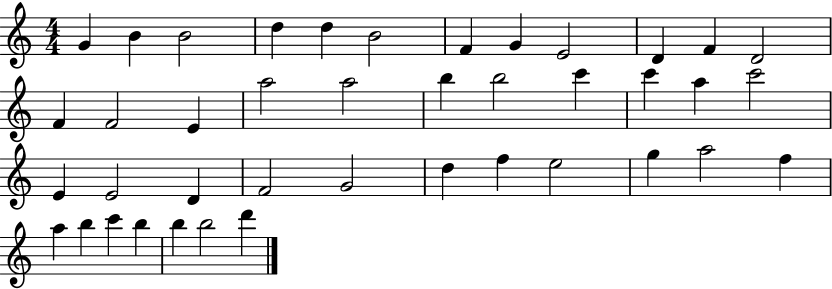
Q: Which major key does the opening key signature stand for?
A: C major